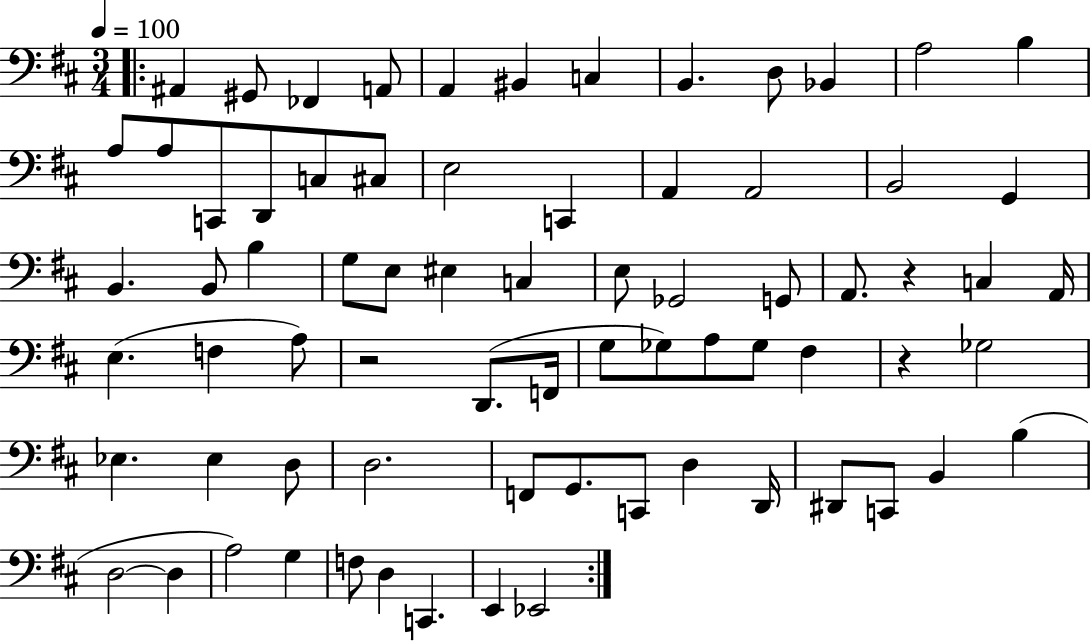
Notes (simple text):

A#2/q G#2/e Fb2/q A2/e A2/q B#2/q C3/q B2/q. D3/e Bb2/q A3/h B3/q A3/e A3/e C2/e D2/e C3/e C#3/e E3/h C2/q A2/q A2/h B2/h G2/q B2/q. B2/e B3/q G3/e E3/e E#3/q C3/q E3/e Gb2/h G2/e A2/e. R/q C3/q A2/s E3/q. F3/q A3/e R/h D2/e. F2/s G3/e Gb3/e A3/e Gb3/e F#3/q R/q Gb3/h Eb3/q. Eb3/q D3/e D3/h. F2/e G2/e. C2/e D3/q D2/s D#2/e C2/e B2/q B3/q D3/h D3/q A3/h G3/q F3/e D3/q C2/q. E2/q Eb2/h